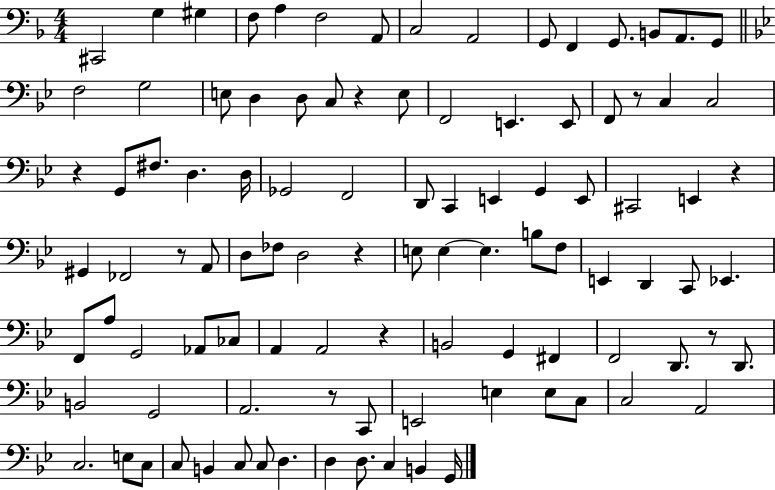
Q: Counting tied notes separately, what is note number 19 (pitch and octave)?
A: D3